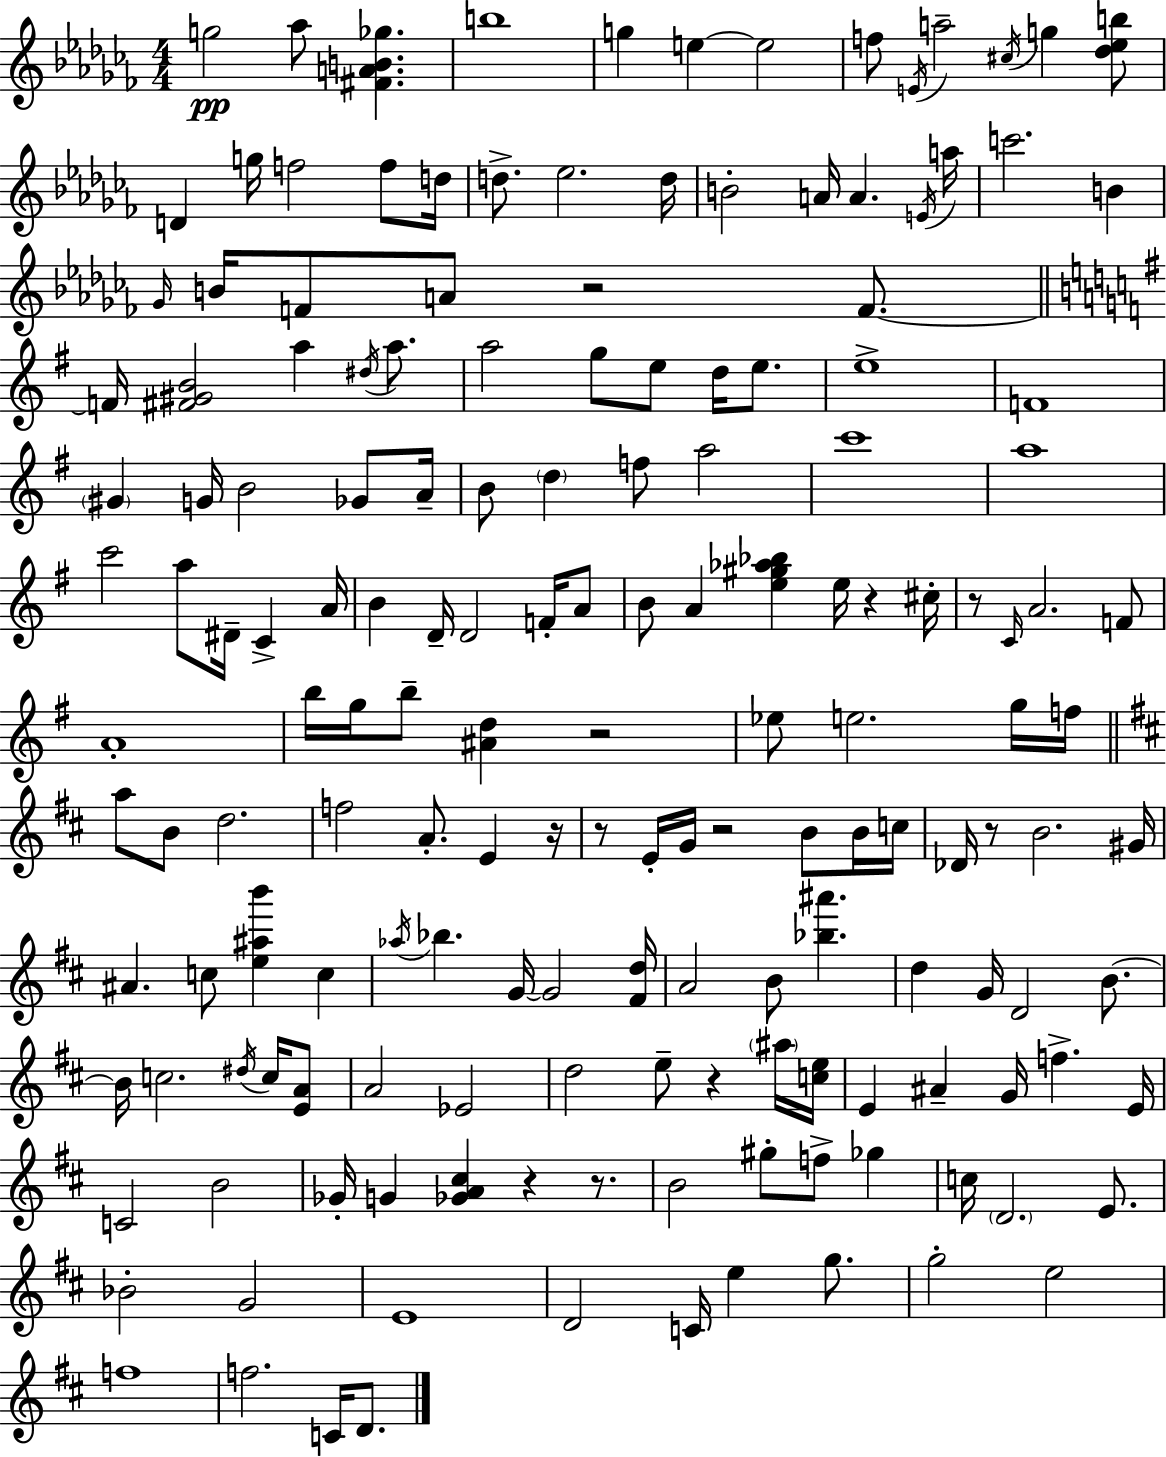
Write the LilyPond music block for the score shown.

{
  \clef treble
  \numericTimeSignature
  \time 4/4
  \key aes \minor
  g''2\pp aes''8 <fis' a' b' ges''>4. | b''1 | g''4 e''4~ e''2 | f''8 \acciaccatura { e'16 } a''2-- \acciaccatura { cis''16 } g''4 <des'' ees'' b''>8 | \break d'4 g''16 f''2 f''8 d''16 | d''8.-> ees''2. d''16 | b'2-. a'16 a'4. \acciaccatura { e'16 } a''16 | c'''2. b'4 | \break \grace { ges'16 } b'16 f'8 a'8 r2 f'8.~ | \bar "||" \break \key e \minor f'16 <fis' gis' b'>2 a''4 \acciaccatura { dis''16 } a''8. | a''2 g''8 e''8 d''16 e''8. | e''1-> | f'1 | \break \parenthesize gis'4 g'16 b'2 ges'8 a'16-- | b'8 \parenthesize d''4 f''8 a''2 | c'''1 | a''1 | \break c'''2 a''8 dis'16-- c'4-> a'16 | b'4 d'16-- d'2 f'16-. a'8 | b'8 a'4 <e'' gis'' aes'' bes''>4 e''16 r4 cis''16-. | r8 \grace { c'16 } a'2. f'8 | \break a'1-. | b''16 g''16 b''8-- <ais' d''>4 r2 | ees''8 e''2. g''16 f''16 | \bar "||" \break \key b \minor a''8 b'8 d''2. | f''2 a'8.-. e'4 r16 | r8 e'16-. g'16 r2 b'8 b'16 c''16 | des'16 r8 b'2. gis'16 | \break ais'4. c''8 <e'' ais'' b'''>4 c''4 | \acciaccatura { aes''16 } bes''4. g'16~ g'2 <fis' d''>16 | a'2 b'8 <bes'' ais'''>4. | d''4 g'16 d'2 b'8.~ | \break b'16 c''2. \acciaccatura { dis''16 } c''16 <e' a'>8 | a'2 ees'2 | d''2 e''8-- r4 \parenthesize ais''16 <c'' e''>16 | e'4 ais'4-- g'16 f''4.-> e'16 | \break c'2 b'2 | ges'16-. g'4 <ges' a' cis''>4 r4 r8. | b'2 gis''8-. f''8-> ges''4 | c''16 \parenthesize d'2. e'8. | \break bes'2-. g'2 | e'1 | d'2 c'16 e''4 g''8. | g''2-. e''2 | \break f''1 | f''2. c'16 d'8. | \bar "|."
}